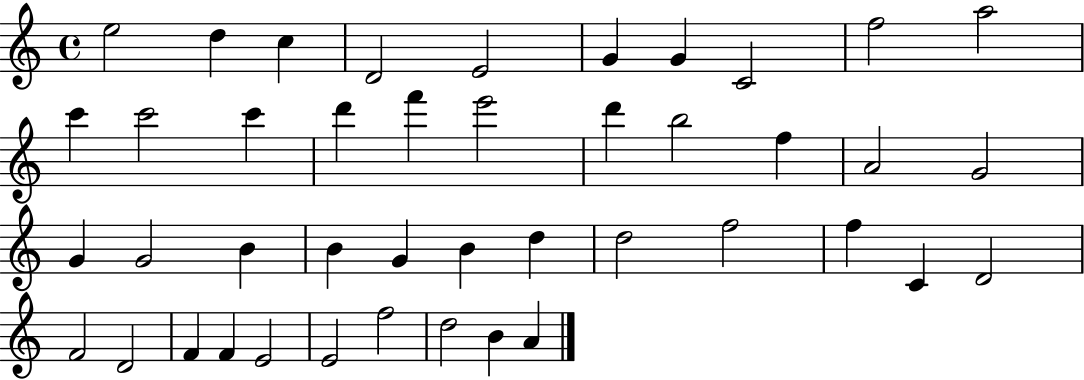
{
  \clef treble
  \time 4/4
  \defaultTimeSignature
  \key c \major
  e''2 d''4 c''4 | d'2 e'2 | g'4 g'4 c'2 | f''2 a''2 | \break c'''4 c'''2 c'''4 | d'''4 f'''4 e'''2 | d'''4 b''2 f''4 | a'2 g'2 | \break g'4 g'2 b'4 | b'4 g'4 b'4 d''4 | d''2 f''2 | f''4 c'4 d'2 | \break f'2 d'2 | f'4 f'4 e'2 | e'2 f''2 | d''2 b'4 a'4 | \break \bar "|."
}